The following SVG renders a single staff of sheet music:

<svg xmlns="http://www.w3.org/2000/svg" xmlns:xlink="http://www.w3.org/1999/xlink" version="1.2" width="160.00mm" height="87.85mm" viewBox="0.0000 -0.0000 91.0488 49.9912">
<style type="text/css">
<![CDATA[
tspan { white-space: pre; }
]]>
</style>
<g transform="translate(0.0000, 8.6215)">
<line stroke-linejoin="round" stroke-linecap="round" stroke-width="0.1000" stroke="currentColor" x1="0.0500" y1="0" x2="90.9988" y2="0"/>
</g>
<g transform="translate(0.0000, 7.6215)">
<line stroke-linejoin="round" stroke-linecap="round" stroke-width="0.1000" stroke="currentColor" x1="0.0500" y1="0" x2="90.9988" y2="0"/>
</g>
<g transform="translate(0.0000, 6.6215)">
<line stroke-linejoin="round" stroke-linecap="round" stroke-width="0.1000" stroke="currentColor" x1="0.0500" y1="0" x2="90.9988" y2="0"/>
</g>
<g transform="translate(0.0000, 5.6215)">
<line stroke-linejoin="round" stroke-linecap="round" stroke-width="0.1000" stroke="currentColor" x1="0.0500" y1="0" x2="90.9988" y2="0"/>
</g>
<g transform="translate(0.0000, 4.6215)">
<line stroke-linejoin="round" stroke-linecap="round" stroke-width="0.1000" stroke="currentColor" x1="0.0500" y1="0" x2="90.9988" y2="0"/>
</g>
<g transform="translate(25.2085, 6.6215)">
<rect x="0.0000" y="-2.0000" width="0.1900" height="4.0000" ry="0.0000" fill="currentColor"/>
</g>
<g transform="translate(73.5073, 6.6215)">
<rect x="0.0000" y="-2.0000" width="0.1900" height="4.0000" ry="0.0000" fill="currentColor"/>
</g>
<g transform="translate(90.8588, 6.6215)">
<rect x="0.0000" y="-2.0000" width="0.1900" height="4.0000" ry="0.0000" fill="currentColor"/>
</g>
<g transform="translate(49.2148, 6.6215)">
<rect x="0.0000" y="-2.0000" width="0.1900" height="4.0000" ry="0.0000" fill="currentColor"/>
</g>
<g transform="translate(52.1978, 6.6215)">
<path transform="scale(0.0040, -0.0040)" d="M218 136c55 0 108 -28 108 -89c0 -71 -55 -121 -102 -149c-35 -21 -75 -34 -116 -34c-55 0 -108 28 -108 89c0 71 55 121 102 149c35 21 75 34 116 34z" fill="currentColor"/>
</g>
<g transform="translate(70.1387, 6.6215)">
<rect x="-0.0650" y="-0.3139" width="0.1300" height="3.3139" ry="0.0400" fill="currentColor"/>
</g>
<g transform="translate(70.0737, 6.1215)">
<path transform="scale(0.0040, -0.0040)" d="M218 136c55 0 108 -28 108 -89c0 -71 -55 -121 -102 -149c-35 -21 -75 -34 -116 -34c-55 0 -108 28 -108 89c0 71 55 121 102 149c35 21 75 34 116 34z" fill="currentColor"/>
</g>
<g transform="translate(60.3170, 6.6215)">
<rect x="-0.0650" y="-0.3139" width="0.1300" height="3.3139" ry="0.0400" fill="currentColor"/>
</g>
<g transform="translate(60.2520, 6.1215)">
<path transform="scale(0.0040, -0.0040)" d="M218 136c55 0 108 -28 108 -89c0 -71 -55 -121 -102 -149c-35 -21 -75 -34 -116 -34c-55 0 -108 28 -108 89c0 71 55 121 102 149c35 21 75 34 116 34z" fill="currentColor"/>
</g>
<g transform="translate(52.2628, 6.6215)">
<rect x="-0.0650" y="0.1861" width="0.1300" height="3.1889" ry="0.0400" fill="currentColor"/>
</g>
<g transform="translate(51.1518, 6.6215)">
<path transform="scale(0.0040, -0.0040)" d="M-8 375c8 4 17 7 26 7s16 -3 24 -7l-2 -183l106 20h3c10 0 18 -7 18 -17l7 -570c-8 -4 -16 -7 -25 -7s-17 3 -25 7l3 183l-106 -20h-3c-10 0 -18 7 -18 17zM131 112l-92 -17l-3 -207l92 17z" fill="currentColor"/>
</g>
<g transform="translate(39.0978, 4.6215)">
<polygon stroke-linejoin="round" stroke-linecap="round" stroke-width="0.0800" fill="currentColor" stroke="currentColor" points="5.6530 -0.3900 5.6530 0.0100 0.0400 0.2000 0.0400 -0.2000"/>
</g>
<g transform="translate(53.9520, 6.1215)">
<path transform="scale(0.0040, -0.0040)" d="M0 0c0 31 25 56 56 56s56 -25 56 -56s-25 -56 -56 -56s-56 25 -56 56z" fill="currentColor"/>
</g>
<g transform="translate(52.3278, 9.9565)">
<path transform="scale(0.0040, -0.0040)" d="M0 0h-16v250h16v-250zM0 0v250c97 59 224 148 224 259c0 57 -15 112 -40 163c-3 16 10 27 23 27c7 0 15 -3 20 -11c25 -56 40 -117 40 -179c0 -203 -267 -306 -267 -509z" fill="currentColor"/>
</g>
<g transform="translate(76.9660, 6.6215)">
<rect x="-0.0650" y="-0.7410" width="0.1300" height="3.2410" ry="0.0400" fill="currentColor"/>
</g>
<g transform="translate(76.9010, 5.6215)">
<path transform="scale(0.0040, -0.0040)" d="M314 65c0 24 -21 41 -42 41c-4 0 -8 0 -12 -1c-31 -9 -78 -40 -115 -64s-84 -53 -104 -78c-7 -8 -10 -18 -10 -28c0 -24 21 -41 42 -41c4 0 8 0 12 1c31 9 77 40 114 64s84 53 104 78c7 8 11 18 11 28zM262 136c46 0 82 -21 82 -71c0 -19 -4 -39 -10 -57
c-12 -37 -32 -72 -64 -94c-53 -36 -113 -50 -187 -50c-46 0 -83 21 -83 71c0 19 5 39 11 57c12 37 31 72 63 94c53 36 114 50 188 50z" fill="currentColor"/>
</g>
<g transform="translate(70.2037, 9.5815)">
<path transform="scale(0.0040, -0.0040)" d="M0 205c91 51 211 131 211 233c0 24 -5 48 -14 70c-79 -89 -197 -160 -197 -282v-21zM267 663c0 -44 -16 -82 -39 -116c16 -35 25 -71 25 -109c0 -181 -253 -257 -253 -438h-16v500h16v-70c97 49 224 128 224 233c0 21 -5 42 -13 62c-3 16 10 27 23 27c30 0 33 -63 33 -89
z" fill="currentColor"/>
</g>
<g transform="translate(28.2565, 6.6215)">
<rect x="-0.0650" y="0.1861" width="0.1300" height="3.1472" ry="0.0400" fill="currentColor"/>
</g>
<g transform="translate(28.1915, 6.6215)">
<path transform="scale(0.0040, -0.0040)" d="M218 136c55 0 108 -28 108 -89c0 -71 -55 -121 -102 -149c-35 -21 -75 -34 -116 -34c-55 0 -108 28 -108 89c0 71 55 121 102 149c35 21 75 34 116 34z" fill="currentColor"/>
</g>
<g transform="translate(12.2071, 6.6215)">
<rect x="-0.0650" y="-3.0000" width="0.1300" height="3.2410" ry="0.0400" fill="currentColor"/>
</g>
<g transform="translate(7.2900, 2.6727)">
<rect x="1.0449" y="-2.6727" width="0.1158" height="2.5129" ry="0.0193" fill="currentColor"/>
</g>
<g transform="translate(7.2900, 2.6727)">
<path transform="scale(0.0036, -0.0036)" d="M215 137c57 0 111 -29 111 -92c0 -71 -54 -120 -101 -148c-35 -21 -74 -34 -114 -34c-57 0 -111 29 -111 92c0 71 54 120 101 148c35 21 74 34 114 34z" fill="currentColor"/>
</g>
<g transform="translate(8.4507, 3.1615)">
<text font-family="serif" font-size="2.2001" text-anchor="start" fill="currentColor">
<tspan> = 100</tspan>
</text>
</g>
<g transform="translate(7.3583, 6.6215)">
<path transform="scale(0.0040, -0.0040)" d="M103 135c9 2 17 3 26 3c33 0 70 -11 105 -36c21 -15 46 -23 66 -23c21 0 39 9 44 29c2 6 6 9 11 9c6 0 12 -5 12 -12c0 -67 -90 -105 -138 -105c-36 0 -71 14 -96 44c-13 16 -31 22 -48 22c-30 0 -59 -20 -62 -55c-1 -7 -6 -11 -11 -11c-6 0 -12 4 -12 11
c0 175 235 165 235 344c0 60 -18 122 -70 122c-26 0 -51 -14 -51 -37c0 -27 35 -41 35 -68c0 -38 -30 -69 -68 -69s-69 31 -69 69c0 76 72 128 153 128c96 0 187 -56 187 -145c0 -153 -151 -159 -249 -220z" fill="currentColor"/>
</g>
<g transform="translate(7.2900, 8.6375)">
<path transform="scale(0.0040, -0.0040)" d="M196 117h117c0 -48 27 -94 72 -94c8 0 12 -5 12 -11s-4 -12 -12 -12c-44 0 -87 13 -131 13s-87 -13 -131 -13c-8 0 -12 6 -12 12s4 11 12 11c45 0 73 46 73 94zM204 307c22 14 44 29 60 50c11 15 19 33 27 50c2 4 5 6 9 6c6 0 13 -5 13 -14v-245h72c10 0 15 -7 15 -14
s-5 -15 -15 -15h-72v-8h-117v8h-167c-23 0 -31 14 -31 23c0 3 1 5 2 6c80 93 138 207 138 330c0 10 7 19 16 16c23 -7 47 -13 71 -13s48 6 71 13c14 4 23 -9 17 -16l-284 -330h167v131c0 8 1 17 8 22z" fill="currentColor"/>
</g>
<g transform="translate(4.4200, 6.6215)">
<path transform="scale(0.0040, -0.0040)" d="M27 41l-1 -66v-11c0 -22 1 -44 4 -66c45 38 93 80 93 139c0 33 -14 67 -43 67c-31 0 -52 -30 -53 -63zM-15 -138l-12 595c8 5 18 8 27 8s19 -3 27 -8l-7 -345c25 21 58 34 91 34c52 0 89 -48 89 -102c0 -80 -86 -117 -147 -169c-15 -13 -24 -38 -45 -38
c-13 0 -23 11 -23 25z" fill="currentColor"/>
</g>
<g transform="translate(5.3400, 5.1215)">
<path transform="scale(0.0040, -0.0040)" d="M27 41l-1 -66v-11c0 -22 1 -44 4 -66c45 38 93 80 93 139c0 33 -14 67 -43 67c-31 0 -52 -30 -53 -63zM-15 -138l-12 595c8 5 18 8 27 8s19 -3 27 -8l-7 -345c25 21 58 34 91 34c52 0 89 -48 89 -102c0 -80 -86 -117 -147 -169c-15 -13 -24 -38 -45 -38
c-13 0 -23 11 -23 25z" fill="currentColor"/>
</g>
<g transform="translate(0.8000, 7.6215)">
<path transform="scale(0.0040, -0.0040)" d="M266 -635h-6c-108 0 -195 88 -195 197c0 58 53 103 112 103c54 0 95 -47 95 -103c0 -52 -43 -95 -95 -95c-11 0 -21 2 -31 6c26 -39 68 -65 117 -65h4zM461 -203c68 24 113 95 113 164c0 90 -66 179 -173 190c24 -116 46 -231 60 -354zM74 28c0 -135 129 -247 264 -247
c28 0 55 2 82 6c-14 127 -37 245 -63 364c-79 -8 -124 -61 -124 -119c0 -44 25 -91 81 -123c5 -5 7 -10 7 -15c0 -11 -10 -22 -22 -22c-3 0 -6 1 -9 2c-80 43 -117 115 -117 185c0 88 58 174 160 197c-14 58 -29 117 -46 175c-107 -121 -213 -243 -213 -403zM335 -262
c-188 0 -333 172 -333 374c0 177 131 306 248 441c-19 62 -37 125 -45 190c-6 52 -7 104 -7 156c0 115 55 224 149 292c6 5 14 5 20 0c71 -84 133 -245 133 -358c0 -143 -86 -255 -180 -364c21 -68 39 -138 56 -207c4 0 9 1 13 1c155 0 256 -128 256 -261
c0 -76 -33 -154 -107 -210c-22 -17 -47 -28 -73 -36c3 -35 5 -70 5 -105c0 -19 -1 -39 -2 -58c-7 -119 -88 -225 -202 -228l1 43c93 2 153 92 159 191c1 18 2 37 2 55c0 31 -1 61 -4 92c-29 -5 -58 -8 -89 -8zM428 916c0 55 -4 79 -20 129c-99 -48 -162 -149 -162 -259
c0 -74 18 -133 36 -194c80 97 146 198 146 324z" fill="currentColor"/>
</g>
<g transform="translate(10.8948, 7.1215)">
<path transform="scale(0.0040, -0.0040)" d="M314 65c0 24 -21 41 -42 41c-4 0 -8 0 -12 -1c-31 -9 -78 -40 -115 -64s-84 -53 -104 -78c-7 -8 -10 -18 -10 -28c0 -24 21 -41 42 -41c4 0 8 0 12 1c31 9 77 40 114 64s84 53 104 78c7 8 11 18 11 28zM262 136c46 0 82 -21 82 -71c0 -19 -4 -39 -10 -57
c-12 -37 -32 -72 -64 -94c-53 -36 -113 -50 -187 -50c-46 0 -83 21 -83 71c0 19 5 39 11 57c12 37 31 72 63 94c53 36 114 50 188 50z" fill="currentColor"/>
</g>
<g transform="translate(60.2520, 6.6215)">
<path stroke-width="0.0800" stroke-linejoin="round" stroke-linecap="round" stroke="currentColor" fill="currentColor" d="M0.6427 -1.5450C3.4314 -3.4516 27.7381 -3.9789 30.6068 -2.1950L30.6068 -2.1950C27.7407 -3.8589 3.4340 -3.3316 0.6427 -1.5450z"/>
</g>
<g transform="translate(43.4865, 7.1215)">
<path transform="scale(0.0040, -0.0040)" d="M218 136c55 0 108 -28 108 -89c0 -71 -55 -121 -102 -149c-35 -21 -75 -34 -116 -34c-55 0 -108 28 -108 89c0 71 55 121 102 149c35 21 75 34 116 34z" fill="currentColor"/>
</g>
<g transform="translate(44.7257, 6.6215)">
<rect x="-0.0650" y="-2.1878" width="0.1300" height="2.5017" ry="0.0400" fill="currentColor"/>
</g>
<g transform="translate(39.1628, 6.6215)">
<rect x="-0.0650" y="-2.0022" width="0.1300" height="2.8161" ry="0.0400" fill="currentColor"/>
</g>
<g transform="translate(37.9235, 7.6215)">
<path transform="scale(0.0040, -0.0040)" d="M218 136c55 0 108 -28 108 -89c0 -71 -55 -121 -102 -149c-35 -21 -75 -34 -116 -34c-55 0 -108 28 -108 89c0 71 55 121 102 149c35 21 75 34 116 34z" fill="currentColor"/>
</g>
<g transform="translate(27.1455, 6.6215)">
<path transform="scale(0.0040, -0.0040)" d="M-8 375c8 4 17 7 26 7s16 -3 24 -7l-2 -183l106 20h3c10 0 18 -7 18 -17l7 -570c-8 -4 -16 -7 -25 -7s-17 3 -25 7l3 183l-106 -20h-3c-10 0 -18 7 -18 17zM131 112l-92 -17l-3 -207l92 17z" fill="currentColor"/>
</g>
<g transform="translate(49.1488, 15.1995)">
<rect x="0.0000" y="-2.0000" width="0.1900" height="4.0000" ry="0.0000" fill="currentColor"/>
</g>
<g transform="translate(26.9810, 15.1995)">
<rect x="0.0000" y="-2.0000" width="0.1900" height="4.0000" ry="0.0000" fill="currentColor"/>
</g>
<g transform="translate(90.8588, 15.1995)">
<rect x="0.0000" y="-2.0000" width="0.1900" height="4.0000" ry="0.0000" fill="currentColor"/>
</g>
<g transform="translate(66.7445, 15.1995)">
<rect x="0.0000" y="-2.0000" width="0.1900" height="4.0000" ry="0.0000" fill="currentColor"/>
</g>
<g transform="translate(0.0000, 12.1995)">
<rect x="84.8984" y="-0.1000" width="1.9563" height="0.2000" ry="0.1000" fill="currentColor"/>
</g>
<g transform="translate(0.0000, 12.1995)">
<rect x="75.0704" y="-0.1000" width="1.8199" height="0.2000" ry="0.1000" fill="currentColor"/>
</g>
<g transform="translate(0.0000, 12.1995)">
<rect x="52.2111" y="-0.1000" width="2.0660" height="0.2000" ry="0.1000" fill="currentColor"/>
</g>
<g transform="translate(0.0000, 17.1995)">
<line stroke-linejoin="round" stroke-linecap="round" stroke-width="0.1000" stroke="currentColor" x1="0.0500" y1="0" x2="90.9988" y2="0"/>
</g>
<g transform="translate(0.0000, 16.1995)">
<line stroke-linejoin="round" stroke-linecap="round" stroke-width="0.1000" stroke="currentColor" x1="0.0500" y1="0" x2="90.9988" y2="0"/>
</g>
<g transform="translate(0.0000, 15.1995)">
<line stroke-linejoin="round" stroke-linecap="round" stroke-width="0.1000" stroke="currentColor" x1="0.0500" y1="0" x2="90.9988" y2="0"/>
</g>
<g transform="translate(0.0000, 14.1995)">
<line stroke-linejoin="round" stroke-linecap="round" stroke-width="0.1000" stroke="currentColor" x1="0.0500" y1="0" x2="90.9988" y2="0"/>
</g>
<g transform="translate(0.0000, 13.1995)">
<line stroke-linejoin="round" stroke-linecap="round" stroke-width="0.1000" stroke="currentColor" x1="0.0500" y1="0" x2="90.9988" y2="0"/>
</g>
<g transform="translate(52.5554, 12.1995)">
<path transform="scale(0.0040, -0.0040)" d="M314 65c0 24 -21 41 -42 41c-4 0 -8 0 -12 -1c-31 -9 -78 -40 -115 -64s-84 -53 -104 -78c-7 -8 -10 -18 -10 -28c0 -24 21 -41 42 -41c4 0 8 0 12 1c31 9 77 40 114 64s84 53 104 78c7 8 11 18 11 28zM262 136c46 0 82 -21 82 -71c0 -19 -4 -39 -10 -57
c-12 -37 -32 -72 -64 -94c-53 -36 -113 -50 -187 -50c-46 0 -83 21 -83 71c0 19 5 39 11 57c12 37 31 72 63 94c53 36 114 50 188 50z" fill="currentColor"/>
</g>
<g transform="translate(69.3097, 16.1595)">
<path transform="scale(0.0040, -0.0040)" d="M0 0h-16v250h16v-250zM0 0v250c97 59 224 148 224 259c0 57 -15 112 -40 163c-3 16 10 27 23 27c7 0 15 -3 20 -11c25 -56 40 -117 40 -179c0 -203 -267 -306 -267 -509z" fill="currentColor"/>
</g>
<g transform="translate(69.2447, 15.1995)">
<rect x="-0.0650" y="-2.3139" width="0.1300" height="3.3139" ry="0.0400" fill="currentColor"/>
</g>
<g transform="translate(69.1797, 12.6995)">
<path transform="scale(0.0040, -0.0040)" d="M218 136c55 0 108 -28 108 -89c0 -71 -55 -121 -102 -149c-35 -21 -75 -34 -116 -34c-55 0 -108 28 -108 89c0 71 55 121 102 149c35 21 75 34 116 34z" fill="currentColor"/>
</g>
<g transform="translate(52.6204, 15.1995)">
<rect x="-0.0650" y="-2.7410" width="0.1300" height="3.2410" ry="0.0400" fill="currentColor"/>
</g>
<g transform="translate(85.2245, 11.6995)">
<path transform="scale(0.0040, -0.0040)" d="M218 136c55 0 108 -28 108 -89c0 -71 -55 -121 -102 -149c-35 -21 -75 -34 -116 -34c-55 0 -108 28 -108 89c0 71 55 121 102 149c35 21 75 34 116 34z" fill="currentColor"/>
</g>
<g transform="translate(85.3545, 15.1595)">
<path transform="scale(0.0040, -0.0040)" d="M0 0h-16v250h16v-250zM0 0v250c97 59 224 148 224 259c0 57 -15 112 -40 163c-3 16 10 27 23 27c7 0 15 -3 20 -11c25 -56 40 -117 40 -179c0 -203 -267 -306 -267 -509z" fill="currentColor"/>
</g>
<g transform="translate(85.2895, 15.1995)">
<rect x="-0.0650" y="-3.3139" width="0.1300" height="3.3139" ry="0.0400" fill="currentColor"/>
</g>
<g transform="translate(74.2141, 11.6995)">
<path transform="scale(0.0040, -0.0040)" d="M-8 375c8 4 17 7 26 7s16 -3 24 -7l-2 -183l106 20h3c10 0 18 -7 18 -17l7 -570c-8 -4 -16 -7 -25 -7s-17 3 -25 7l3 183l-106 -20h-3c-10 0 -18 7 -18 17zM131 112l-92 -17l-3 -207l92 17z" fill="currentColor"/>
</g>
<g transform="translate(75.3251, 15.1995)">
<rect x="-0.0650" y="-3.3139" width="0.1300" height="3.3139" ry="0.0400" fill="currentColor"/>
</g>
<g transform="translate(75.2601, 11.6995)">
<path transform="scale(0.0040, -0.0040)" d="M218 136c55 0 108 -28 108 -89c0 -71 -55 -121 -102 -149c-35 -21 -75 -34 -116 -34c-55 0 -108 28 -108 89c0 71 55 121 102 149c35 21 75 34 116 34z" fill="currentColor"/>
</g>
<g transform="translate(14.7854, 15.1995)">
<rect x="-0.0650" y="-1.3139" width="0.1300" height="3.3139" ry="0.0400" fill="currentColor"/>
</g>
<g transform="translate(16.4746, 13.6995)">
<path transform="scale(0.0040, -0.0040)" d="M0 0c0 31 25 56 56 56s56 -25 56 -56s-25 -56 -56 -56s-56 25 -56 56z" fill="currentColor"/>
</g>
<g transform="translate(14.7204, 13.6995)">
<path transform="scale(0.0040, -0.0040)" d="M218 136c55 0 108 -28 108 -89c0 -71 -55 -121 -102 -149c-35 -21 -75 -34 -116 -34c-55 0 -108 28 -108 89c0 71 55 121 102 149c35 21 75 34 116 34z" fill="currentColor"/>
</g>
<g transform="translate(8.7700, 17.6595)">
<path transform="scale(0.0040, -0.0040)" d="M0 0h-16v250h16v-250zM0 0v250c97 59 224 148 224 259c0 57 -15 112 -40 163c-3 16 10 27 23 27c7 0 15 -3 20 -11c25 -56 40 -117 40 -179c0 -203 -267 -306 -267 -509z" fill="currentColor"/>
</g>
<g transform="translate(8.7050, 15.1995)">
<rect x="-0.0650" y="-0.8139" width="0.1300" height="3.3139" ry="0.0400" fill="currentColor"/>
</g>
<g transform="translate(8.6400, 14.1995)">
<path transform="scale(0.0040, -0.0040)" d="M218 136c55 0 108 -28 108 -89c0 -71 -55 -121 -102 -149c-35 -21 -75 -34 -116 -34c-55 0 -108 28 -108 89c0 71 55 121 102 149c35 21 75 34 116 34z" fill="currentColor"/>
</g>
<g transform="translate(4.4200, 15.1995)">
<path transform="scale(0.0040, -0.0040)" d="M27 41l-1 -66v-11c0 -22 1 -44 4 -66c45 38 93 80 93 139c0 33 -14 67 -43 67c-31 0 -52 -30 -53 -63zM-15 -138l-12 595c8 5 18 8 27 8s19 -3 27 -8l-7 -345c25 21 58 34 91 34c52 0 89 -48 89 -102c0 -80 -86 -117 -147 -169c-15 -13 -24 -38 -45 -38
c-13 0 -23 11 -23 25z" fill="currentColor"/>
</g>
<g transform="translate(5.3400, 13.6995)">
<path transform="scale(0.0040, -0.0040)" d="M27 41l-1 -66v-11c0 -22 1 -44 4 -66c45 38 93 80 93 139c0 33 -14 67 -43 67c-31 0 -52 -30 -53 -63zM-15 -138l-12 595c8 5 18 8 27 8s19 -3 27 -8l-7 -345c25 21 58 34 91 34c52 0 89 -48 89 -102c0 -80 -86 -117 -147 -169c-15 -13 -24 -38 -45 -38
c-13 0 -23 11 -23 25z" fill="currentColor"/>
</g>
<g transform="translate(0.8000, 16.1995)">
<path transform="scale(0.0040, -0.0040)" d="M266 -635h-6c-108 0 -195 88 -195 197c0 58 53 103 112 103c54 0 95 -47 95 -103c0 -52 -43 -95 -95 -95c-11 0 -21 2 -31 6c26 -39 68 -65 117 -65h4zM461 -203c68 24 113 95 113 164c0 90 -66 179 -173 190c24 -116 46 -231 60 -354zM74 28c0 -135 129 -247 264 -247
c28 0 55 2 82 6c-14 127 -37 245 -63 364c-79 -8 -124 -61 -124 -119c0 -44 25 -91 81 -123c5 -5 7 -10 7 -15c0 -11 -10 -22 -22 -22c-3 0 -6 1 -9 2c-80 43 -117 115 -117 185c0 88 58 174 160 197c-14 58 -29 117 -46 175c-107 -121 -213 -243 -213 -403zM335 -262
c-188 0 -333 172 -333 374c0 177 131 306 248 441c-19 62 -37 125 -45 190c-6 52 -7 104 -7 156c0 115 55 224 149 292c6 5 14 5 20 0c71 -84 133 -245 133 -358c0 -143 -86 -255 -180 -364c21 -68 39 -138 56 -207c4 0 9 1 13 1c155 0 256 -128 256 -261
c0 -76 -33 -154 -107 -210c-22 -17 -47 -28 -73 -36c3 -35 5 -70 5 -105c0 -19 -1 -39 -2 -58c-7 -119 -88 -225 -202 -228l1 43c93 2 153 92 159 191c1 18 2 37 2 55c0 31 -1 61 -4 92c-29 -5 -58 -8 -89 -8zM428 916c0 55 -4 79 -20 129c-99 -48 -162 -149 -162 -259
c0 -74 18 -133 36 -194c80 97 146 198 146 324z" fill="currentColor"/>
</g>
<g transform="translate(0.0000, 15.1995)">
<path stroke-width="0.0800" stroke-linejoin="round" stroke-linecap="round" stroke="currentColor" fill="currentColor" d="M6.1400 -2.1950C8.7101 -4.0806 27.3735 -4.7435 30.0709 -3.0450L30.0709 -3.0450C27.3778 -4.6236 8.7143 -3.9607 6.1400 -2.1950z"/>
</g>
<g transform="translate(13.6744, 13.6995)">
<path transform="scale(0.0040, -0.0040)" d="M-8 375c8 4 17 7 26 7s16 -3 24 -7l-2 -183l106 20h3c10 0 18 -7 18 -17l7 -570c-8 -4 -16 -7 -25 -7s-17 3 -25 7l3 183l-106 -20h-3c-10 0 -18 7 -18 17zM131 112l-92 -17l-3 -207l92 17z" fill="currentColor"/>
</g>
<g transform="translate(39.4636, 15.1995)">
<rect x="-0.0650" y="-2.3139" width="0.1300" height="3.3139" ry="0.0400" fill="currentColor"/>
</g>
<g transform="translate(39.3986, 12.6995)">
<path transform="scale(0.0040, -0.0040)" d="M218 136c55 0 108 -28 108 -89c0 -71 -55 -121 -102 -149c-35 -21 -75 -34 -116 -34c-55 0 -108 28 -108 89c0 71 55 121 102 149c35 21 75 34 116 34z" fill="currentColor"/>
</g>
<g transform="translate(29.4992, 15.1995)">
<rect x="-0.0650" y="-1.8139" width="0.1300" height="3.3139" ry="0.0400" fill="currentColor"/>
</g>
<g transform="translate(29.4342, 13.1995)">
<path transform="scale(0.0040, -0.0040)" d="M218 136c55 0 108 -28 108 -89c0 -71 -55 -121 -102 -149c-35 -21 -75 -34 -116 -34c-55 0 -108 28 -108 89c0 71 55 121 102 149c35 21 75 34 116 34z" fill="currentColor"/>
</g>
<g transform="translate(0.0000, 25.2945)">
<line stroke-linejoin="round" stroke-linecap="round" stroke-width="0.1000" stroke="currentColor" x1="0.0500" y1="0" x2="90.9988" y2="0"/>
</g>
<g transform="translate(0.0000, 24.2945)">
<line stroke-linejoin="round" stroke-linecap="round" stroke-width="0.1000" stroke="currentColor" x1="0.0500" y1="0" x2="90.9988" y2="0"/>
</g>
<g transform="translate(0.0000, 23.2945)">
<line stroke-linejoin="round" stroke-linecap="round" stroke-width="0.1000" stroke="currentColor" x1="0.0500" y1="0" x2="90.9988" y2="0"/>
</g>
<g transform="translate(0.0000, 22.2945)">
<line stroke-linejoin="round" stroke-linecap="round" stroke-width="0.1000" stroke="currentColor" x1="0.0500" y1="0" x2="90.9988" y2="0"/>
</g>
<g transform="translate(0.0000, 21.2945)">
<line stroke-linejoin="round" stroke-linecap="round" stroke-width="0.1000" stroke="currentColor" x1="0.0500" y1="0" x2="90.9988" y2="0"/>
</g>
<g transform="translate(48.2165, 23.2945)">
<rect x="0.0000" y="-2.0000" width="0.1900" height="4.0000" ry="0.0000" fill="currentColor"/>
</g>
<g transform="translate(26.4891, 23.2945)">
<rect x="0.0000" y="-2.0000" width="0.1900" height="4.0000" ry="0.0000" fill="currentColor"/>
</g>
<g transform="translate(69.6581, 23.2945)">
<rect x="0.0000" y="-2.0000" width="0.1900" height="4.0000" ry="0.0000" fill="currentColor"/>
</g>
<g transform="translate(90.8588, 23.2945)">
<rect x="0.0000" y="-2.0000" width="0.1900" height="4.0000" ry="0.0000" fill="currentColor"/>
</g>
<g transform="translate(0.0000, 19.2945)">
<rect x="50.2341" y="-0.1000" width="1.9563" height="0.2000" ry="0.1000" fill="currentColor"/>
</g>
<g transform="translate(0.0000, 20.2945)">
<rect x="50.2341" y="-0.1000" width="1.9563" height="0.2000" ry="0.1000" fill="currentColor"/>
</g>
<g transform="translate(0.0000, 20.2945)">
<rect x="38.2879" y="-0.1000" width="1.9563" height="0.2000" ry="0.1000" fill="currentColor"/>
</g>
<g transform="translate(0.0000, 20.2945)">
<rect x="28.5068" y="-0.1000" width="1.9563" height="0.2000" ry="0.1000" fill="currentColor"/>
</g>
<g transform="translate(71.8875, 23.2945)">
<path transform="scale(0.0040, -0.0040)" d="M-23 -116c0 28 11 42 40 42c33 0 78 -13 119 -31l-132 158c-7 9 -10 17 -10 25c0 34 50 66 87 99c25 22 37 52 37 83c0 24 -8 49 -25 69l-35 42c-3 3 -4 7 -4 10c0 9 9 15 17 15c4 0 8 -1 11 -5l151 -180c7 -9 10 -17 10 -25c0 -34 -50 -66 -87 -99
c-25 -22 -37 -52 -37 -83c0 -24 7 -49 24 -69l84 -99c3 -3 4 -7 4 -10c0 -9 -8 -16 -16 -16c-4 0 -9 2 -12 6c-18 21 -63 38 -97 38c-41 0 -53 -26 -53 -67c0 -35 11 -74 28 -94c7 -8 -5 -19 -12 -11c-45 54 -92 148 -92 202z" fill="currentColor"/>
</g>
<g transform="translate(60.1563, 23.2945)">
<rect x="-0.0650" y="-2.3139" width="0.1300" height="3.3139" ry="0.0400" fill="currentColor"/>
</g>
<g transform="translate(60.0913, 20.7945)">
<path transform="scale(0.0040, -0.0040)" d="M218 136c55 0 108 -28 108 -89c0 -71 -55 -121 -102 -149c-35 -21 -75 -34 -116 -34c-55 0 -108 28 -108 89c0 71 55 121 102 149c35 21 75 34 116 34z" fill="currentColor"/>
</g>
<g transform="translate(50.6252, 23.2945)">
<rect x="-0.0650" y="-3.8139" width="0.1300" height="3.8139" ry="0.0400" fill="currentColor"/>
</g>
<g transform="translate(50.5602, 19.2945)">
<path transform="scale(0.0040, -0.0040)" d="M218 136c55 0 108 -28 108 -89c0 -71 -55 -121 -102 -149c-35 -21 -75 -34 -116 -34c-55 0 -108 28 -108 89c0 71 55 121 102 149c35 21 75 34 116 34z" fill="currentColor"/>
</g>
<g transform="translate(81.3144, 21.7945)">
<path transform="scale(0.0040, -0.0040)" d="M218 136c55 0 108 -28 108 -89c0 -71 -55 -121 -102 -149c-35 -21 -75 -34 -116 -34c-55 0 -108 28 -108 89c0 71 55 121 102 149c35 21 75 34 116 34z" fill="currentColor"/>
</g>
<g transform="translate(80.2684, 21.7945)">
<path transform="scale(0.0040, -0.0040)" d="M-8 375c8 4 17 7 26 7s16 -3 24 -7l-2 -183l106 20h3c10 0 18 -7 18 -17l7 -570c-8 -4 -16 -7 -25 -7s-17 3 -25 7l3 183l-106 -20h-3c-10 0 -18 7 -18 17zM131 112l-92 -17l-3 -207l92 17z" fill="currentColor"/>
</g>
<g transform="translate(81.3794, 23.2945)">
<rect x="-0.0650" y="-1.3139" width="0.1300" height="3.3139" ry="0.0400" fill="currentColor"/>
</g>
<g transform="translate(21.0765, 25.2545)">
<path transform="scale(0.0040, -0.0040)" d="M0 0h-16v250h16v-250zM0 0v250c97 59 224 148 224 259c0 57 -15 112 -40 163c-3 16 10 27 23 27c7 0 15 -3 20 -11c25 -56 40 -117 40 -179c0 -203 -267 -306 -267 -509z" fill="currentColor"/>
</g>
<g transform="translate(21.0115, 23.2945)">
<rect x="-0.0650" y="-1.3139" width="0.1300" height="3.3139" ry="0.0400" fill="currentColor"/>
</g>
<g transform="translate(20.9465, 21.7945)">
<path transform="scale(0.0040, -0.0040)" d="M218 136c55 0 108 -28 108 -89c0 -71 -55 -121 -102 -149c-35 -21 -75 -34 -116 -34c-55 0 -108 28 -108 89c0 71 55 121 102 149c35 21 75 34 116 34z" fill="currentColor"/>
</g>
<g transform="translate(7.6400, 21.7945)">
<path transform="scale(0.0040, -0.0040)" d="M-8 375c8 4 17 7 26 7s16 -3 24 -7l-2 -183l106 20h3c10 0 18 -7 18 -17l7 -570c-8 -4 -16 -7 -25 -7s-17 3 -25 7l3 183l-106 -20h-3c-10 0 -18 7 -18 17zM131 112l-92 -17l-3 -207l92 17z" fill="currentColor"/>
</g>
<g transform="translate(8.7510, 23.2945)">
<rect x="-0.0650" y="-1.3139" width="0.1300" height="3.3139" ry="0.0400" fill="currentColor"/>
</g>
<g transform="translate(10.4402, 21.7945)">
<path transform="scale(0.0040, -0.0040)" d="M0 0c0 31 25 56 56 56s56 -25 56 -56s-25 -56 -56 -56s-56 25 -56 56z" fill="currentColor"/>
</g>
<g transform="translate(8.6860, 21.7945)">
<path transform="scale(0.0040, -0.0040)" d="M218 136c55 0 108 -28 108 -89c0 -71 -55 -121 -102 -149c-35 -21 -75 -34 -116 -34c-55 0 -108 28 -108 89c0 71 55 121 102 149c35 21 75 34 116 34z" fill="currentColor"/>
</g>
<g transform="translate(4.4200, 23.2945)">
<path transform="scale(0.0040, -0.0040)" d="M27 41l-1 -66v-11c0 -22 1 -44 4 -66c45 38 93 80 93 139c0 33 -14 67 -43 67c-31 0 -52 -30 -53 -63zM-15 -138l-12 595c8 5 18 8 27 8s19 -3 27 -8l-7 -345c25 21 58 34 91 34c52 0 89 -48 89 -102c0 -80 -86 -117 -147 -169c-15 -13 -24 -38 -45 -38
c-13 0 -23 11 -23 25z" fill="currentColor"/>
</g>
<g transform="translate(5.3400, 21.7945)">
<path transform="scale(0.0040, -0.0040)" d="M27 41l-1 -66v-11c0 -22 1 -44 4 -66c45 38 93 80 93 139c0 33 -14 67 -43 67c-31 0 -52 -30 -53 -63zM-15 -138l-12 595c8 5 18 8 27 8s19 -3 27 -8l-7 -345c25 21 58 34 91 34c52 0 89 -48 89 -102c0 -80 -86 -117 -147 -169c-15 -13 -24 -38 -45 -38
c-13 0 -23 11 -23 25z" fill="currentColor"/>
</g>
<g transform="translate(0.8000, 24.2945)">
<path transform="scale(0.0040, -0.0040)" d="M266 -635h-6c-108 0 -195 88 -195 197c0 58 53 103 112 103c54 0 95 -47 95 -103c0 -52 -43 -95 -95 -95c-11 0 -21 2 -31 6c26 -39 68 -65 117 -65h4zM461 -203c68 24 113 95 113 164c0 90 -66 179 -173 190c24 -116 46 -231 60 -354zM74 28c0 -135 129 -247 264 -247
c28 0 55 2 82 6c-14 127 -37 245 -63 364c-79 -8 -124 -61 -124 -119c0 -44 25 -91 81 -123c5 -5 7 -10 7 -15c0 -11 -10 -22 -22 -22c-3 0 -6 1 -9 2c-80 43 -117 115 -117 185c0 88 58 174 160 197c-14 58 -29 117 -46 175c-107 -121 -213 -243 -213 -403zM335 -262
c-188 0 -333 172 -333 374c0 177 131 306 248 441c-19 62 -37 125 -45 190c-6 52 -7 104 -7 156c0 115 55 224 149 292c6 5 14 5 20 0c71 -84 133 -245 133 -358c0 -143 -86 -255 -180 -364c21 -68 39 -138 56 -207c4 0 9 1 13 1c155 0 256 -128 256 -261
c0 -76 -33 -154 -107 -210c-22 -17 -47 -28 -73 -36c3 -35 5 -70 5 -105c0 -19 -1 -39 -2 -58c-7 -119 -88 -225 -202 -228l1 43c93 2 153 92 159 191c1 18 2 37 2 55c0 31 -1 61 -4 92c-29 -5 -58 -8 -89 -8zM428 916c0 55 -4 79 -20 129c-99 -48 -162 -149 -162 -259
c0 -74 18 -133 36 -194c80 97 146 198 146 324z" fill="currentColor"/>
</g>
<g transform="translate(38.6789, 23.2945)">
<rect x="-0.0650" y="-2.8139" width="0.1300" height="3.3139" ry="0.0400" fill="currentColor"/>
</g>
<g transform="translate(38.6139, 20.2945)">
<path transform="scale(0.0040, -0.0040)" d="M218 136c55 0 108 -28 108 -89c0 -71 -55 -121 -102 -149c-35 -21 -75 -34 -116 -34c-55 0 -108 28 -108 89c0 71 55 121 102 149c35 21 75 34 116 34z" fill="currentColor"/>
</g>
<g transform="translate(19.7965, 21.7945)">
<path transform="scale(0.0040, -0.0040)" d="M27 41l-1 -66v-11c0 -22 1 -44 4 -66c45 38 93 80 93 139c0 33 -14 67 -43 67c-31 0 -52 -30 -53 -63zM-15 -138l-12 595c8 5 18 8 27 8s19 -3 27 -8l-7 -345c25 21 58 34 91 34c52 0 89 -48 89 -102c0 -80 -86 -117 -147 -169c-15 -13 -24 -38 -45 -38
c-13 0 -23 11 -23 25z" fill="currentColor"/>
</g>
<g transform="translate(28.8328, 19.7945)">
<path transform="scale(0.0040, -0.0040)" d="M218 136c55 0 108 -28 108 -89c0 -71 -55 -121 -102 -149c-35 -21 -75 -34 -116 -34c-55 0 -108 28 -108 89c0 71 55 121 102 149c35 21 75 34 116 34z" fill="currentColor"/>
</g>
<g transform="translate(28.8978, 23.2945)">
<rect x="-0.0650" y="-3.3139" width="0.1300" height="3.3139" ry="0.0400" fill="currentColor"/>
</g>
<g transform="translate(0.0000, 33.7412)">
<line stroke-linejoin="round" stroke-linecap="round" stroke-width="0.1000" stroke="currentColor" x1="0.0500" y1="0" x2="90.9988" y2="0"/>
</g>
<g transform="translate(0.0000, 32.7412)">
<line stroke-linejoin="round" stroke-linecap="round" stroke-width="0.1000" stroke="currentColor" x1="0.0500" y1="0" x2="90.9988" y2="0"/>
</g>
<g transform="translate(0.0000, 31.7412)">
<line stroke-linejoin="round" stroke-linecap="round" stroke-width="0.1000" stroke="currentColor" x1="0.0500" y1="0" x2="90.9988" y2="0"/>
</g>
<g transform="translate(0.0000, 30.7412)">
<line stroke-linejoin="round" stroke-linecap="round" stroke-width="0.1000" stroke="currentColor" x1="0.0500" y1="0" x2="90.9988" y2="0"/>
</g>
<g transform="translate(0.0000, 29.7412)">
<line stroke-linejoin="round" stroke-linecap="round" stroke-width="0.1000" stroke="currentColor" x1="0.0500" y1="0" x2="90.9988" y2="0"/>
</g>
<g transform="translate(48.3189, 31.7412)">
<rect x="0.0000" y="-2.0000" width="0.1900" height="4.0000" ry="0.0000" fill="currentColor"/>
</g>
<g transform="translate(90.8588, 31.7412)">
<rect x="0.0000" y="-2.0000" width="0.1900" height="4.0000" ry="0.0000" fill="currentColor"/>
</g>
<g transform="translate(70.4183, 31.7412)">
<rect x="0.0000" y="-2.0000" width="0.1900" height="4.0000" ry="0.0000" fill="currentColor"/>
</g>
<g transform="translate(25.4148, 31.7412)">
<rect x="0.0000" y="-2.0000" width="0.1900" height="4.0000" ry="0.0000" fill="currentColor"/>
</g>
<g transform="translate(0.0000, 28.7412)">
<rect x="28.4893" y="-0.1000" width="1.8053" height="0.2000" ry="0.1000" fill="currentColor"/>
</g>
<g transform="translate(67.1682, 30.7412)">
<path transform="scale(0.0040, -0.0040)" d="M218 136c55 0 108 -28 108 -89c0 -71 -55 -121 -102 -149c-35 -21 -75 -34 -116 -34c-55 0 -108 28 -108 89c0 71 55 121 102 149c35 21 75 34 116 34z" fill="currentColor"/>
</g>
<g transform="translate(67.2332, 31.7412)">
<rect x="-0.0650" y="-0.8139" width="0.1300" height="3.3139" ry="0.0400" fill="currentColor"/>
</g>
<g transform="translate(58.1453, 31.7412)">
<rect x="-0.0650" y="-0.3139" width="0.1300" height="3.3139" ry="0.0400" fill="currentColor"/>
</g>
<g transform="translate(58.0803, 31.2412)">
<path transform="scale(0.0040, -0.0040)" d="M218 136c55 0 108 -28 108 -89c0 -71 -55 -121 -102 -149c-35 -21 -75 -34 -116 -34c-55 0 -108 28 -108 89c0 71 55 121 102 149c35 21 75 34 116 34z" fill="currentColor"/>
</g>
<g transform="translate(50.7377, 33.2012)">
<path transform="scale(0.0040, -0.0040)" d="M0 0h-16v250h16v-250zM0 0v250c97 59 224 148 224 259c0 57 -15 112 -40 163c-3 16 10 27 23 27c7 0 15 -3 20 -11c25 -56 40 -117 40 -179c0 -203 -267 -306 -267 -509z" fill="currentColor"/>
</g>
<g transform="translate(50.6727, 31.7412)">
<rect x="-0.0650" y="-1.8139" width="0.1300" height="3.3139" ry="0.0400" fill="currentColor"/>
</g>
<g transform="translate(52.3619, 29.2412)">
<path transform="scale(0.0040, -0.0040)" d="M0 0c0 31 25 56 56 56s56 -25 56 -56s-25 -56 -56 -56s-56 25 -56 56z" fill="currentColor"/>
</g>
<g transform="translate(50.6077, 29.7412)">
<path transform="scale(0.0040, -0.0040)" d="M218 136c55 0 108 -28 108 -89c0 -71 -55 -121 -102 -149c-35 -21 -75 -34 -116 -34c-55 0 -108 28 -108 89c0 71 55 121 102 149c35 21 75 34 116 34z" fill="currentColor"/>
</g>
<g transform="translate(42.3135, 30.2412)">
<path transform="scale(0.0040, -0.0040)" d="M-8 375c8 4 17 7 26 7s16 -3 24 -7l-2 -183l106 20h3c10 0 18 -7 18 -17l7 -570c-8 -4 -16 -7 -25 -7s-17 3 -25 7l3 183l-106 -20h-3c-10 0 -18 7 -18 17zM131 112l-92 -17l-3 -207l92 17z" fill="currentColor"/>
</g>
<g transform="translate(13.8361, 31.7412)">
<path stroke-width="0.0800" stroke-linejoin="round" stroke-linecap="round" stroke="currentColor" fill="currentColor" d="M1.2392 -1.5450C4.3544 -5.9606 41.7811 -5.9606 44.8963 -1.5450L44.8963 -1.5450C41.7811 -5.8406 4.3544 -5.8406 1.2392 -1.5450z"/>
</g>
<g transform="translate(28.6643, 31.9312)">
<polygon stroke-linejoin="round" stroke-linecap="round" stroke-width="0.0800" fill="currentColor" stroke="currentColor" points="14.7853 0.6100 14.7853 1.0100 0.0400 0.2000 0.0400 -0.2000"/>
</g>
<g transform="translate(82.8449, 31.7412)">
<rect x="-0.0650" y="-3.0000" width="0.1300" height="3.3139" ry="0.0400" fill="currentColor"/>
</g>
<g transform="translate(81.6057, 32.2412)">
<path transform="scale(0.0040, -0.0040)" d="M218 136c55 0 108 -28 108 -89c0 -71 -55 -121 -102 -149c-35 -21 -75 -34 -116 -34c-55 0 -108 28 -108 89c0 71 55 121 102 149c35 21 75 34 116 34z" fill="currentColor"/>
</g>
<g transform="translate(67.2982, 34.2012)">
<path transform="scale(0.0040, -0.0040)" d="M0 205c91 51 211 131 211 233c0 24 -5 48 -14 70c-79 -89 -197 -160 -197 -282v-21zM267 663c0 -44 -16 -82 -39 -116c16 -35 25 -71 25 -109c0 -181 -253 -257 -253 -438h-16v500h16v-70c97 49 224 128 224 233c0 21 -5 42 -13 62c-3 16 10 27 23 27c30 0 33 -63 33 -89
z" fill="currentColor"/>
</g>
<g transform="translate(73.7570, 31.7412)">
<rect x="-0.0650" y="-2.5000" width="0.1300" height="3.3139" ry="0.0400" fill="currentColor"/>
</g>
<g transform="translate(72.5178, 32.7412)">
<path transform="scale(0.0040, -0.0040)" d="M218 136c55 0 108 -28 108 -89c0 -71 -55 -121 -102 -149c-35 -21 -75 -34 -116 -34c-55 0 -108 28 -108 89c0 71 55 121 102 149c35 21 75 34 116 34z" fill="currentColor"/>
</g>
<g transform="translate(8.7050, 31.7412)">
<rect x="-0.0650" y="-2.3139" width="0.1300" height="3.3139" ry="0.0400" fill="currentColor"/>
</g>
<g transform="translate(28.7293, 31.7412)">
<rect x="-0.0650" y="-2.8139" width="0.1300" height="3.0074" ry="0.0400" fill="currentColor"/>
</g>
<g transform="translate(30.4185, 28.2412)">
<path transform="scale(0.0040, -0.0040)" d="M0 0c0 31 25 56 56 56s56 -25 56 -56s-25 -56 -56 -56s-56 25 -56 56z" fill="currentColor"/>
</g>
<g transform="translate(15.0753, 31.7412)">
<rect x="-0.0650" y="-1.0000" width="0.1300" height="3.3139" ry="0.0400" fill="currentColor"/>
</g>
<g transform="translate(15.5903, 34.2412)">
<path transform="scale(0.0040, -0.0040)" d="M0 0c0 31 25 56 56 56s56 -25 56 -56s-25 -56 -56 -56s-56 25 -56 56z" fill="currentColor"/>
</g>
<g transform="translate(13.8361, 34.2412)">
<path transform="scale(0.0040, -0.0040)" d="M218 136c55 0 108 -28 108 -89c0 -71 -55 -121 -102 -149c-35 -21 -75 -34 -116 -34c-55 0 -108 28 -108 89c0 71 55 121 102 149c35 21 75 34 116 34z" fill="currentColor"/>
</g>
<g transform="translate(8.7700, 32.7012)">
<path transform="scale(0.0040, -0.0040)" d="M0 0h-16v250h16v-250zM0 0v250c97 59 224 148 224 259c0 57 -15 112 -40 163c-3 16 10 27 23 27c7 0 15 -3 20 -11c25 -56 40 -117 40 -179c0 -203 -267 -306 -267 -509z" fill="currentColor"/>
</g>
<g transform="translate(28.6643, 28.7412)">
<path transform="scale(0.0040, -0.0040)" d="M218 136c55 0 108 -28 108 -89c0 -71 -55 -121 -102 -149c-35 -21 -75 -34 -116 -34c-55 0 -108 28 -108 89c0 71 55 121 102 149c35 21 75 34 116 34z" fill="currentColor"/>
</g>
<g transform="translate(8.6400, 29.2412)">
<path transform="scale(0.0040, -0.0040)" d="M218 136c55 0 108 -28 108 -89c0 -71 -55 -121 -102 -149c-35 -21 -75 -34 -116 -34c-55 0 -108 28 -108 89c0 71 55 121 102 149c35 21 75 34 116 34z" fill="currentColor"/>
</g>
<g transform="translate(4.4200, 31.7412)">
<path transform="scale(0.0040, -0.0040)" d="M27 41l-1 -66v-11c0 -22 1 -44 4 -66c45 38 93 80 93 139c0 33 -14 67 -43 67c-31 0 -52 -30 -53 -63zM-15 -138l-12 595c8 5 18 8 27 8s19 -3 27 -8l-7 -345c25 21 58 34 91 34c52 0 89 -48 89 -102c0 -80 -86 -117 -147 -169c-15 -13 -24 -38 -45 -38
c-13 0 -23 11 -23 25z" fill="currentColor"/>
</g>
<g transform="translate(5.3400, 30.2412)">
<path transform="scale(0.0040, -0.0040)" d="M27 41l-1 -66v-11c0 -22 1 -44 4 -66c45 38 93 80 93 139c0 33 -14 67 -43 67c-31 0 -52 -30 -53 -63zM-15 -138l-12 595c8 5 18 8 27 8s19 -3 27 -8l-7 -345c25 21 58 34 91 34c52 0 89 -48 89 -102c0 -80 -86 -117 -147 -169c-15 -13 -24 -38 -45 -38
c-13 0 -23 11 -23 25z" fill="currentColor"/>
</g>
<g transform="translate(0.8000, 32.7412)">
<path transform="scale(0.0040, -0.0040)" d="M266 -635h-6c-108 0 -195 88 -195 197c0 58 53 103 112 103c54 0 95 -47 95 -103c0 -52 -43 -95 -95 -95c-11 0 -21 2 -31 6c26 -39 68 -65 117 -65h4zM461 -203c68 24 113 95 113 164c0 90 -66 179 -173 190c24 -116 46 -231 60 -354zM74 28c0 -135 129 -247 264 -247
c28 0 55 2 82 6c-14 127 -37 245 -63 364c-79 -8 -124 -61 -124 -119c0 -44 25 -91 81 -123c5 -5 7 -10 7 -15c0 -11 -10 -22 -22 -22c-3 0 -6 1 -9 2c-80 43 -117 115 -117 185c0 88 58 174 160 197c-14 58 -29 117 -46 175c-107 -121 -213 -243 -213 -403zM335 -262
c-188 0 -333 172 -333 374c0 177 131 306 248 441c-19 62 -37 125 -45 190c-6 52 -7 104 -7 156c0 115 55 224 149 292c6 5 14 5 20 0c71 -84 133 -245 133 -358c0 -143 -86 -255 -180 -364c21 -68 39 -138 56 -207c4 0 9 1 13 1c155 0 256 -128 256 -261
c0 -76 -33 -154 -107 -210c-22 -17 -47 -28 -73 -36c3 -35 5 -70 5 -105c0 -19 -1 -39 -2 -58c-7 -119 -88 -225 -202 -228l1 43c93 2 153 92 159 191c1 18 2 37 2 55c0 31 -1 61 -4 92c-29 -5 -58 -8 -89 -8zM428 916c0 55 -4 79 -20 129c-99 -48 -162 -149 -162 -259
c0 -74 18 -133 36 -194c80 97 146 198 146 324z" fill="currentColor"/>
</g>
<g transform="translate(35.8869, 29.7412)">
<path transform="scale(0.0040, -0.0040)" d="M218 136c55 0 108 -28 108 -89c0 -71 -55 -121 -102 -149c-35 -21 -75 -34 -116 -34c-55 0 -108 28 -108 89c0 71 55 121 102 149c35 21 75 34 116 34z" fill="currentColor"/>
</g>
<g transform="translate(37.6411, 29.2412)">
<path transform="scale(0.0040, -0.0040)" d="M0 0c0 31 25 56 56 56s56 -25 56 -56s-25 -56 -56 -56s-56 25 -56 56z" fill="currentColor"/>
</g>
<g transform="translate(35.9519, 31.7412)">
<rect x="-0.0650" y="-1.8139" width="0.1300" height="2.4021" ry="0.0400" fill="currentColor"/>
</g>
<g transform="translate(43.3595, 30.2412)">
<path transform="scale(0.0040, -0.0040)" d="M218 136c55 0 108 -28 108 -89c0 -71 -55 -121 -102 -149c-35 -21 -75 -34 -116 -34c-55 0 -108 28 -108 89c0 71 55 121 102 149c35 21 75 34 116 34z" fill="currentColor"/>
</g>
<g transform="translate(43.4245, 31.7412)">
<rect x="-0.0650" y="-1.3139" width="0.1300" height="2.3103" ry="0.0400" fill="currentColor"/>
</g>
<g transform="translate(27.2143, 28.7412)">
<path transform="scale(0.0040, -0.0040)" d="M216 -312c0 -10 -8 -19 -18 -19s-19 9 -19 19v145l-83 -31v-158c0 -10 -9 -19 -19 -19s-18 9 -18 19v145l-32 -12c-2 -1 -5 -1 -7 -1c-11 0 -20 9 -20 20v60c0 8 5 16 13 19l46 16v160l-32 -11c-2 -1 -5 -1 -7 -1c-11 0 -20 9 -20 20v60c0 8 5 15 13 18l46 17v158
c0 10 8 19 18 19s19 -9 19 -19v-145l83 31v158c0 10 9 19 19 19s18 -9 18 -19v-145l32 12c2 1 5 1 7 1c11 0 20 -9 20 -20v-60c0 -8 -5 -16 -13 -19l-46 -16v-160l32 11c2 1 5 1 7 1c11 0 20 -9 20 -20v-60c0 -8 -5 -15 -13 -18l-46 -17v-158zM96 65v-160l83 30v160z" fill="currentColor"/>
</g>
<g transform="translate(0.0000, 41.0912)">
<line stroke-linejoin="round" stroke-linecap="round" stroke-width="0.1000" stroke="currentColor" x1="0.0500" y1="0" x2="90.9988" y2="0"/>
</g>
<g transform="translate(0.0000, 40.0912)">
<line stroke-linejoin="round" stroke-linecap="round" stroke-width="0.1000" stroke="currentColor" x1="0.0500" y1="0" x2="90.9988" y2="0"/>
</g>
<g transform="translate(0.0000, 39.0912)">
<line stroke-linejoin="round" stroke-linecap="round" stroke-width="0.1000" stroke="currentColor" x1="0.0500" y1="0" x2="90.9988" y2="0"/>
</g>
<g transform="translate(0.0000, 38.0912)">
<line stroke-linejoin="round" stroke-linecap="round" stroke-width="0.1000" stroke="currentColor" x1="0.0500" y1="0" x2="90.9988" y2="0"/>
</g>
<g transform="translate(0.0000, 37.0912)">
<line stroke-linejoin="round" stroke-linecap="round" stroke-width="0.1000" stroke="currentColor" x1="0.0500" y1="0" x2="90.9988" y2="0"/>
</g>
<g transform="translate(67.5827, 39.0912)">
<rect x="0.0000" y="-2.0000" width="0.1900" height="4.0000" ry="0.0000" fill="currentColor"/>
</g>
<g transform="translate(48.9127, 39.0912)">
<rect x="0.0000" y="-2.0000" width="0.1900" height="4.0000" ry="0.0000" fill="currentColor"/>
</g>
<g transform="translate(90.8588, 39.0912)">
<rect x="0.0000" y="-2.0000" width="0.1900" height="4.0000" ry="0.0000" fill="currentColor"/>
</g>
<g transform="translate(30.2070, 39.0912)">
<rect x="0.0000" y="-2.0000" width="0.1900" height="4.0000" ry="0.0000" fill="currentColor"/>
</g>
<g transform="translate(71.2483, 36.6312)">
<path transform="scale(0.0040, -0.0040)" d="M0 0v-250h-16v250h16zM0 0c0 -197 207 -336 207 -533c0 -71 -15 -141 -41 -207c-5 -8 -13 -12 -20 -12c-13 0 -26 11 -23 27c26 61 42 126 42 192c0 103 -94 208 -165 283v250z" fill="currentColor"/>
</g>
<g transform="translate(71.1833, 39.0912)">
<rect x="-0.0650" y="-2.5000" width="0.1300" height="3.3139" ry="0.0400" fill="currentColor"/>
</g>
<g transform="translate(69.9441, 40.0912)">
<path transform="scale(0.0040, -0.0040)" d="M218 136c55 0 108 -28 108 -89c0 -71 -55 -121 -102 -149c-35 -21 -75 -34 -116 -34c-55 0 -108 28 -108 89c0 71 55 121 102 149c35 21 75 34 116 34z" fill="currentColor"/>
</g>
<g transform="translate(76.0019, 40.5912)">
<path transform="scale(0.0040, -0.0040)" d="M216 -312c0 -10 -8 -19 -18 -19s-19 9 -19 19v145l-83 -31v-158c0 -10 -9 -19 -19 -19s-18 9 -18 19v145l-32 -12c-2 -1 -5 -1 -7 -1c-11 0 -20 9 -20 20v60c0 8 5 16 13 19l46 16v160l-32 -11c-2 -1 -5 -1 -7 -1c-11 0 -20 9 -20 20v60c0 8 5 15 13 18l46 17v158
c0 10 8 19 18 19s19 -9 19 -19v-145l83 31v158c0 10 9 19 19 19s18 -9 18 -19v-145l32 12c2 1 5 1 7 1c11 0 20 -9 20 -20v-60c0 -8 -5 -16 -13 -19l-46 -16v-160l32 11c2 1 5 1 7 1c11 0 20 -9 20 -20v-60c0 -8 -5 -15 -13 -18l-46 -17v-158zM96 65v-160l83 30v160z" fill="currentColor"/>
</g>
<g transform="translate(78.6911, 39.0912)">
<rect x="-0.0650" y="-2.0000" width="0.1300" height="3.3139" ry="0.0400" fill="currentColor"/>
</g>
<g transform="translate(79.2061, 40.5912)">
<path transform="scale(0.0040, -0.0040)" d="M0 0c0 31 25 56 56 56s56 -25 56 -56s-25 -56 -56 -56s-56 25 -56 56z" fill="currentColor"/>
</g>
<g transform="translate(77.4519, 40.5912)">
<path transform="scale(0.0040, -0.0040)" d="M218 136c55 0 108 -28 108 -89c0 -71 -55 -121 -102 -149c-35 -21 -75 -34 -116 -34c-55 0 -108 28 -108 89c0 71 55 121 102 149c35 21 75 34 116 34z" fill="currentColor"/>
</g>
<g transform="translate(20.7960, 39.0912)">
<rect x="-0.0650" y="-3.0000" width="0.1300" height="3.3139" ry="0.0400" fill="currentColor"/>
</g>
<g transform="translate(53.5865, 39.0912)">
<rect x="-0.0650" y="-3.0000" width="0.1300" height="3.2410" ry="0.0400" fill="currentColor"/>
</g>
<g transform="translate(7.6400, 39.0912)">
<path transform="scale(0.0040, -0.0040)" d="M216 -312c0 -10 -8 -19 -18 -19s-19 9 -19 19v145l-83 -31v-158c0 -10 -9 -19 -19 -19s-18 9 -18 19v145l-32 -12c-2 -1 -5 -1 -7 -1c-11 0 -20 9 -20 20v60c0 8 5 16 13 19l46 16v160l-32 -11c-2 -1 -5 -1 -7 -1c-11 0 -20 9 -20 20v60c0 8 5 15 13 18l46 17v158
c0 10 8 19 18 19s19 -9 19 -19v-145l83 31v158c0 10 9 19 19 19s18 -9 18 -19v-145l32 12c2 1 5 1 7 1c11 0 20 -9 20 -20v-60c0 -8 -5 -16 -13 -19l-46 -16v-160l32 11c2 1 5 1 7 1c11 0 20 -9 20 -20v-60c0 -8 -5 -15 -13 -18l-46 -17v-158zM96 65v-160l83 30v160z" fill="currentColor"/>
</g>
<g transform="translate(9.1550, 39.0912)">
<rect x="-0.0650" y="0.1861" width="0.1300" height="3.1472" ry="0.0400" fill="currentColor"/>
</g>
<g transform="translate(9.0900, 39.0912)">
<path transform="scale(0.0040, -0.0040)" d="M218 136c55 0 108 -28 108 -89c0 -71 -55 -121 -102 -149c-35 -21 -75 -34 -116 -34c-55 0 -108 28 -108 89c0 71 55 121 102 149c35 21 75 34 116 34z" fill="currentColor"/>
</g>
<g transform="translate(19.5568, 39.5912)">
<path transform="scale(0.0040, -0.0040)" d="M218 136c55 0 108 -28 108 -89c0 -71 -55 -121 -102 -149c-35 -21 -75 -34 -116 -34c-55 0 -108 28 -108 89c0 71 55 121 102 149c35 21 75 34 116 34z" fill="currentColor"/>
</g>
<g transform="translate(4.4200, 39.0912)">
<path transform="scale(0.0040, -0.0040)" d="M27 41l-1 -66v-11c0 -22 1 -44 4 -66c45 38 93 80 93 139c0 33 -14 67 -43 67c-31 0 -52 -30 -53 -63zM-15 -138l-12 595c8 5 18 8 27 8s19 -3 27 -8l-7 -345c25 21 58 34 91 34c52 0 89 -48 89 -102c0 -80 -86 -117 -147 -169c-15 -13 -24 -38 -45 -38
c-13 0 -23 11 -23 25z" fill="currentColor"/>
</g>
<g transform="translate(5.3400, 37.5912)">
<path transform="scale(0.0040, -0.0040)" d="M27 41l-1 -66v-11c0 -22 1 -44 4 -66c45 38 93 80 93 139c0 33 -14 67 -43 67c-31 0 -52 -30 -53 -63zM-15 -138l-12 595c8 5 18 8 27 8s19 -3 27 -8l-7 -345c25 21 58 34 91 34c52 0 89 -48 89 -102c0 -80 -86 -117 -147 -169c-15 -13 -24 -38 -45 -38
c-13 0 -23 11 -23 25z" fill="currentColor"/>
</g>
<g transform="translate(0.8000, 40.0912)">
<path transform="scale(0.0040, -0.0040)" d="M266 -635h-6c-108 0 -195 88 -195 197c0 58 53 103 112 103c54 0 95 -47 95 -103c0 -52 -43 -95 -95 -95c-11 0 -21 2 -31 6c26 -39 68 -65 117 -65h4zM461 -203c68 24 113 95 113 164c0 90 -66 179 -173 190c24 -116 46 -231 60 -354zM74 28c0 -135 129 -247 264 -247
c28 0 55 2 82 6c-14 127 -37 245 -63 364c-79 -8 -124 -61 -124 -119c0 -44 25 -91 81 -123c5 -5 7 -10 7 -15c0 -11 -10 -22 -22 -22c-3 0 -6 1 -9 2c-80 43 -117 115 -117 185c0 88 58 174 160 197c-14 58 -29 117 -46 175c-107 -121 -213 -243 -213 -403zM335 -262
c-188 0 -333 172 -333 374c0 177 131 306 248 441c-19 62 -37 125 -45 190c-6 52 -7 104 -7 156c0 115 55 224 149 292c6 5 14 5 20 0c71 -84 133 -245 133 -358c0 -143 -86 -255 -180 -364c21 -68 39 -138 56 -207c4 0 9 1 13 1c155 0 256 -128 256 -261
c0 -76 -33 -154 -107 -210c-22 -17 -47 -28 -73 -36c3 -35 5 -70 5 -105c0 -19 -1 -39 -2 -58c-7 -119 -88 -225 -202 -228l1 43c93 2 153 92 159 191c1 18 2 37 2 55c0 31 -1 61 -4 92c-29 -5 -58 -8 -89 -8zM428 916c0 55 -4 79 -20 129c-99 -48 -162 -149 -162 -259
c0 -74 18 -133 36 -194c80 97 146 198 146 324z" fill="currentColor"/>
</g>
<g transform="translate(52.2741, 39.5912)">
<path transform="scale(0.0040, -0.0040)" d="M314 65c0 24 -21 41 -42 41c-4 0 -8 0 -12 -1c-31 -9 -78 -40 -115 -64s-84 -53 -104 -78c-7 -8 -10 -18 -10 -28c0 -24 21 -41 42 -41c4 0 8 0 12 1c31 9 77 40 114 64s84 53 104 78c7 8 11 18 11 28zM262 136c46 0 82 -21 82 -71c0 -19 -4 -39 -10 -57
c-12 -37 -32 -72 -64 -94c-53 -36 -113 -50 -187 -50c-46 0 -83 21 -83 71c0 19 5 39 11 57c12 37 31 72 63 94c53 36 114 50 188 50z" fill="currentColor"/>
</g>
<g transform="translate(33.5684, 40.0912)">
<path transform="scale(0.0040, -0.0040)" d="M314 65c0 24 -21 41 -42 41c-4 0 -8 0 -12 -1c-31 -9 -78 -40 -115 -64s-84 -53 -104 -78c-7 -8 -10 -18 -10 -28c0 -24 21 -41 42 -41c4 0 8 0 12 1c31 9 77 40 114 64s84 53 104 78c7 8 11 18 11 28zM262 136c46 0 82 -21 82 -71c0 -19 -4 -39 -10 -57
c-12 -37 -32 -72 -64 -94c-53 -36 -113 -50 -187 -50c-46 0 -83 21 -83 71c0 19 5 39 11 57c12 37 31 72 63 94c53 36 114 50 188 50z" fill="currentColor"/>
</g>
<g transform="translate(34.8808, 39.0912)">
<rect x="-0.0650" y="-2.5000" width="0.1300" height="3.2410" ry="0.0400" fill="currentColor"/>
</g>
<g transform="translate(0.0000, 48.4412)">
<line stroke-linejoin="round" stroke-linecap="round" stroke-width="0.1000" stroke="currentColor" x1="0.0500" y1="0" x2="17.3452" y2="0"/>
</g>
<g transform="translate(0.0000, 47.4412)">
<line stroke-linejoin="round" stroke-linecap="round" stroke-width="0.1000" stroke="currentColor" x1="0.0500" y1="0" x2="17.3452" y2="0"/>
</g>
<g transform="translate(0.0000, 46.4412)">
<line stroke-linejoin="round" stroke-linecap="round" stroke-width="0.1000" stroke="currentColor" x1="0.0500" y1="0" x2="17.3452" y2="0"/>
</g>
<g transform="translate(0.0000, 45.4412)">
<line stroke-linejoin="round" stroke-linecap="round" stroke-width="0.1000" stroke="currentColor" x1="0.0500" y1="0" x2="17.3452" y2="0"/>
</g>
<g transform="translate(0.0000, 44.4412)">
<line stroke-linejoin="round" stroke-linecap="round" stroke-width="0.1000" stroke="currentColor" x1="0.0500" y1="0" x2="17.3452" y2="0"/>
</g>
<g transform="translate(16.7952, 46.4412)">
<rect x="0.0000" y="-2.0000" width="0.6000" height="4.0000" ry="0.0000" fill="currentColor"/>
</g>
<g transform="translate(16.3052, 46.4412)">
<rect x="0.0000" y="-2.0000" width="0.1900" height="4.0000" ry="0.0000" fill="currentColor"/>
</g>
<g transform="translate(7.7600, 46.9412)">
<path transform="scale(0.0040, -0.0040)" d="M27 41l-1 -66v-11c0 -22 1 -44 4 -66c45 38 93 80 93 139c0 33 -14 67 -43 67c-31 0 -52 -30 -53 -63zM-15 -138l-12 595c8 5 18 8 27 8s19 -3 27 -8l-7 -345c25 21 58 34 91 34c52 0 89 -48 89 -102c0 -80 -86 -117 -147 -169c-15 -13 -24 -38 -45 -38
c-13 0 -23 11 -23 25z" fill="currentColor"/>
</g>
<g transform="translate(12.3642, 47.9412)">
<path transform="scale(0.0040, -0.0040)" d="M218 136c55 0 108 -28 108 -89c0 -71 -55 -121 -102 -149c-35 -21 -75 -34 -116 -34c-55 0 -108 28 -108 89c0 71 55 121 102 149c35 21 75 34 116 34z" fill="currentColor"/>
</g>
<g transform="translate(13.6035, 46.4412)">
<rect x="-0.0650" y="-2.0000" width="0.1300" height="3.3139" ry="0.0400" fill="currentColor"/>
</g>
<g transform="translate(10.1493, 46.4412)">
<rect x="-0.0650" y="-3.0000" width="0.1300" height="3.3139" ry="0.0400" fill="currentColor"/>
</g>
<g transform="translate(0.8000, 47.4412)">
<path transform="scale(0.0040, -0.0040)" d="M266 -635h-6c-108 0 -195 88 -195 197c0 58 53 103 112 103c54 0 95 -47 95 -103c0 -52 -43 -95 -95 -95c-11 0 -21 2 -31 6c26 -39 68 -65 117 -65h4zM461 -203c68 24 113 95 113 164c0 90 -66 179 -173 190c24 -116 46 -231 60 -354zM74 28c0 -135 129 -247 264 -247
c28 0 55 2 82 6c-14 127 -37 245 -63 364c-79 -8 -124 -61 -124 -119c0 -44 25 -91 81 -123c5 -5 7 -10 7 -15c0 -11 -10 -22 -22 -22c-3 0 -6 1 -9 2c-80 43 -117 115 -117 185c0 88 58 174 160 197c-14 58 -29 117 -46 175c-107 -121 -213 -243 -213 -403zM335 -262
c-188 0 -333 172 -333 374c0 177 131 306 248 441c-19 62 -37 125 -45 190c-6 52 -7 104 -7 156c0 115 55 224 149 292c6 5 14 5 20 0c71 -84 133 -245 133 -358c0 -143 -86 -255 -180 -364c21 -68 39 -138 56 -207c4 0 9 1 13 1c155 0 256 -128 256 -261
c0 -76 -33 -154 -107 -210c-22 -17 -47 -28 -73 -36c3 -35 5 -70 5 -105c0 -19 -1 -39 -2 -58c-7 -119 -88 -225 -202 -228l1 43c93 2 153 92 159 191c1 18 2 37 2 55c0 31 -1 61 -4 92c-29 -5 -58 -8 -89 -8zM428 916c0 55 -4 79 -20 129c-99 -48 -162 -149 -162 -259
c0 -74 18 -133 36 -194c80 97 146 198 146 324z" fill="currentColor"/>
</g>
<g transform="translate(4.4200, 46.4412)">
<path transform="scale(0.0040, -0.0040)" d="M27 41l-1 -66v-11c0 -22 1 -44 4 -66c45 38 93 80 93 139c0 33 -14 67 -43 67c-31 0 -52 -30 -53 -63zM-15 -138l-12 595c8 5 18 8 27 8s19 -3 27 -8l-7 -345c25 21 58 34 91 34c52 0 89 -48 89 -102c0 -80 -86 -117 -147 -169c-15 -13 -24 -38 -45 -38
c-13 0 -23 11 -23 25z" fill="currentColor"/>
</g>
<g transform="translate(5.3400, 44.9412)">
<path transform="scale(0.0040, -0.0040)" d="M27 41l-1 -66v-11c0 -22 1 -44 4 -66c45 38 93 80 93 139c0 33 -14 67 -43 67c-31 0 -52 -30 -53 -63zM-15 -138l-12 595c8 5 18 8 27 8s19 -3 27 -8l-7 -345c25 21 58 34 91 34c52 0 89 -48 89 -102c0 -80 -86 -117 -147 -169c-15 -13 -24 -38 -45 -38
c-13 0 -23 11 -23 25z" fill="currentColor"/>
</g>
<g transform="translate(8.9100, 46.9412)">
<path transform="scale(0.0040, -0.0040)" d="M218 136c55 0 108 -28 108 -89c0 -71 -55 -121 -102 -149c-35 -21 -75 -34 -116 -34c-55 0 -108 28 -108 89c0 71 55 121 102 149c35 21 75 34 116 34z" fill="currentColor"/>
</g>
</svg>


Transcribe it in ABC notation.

X:1
T:
M:2/4
L:1/8
Q:1/4=100
K:Bb
A4 | =B2 G A | =B3/2 (c2 c/2 | d4 |
d =e3 | f2) g2 | a4 | g =b2 =b |
=e3 _e | b2 a2 | c'2 g2 | z2 =e2 |
g (D3 | ^a3/2 f3/2 =e | f3/2 c2) d/2 | G2 A2 |
^B2 A2 | G4 | A4 | G ^F3 |
_A2 F2 |]